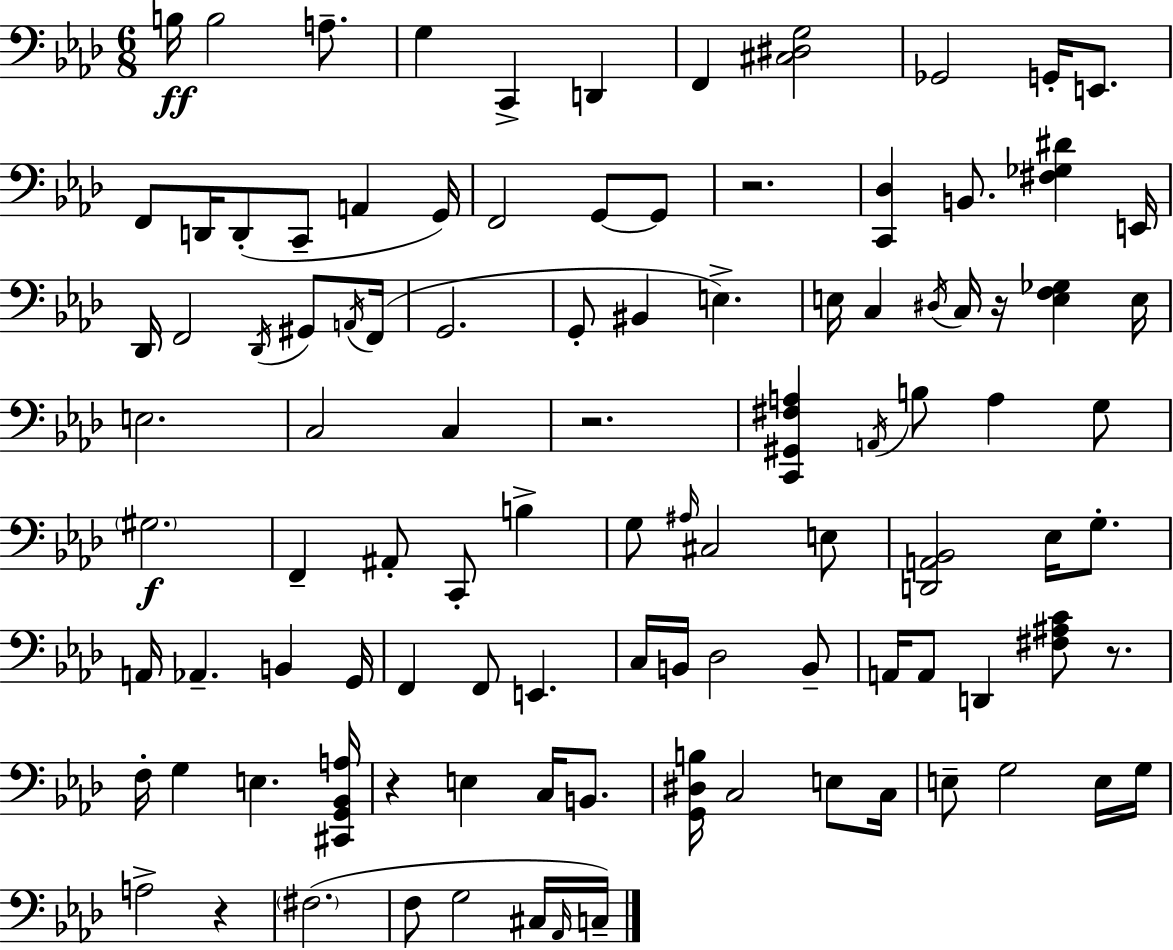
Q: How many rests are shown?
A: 6